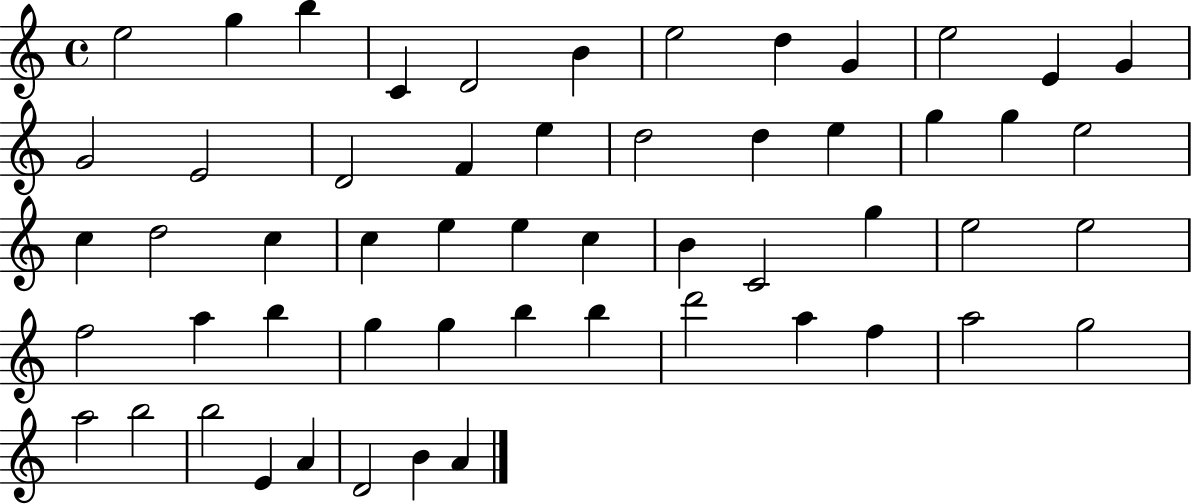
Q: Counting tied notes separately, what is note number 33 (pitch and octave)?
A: G5